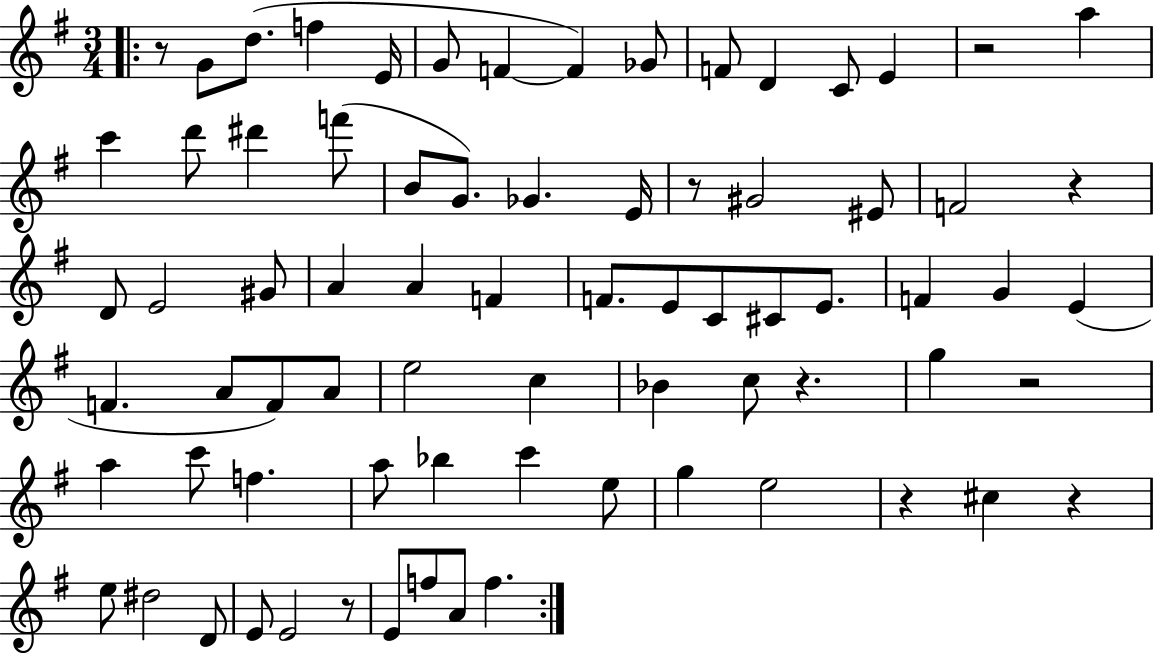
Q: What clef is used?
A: treble